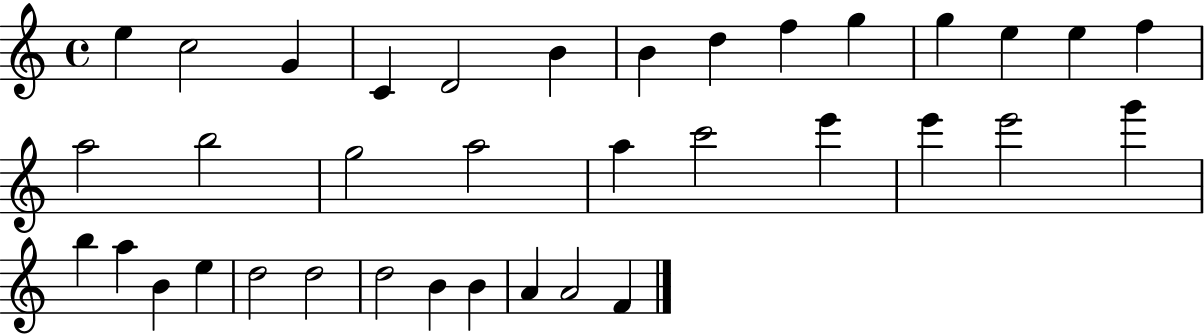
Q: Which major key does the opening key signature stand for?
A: C major